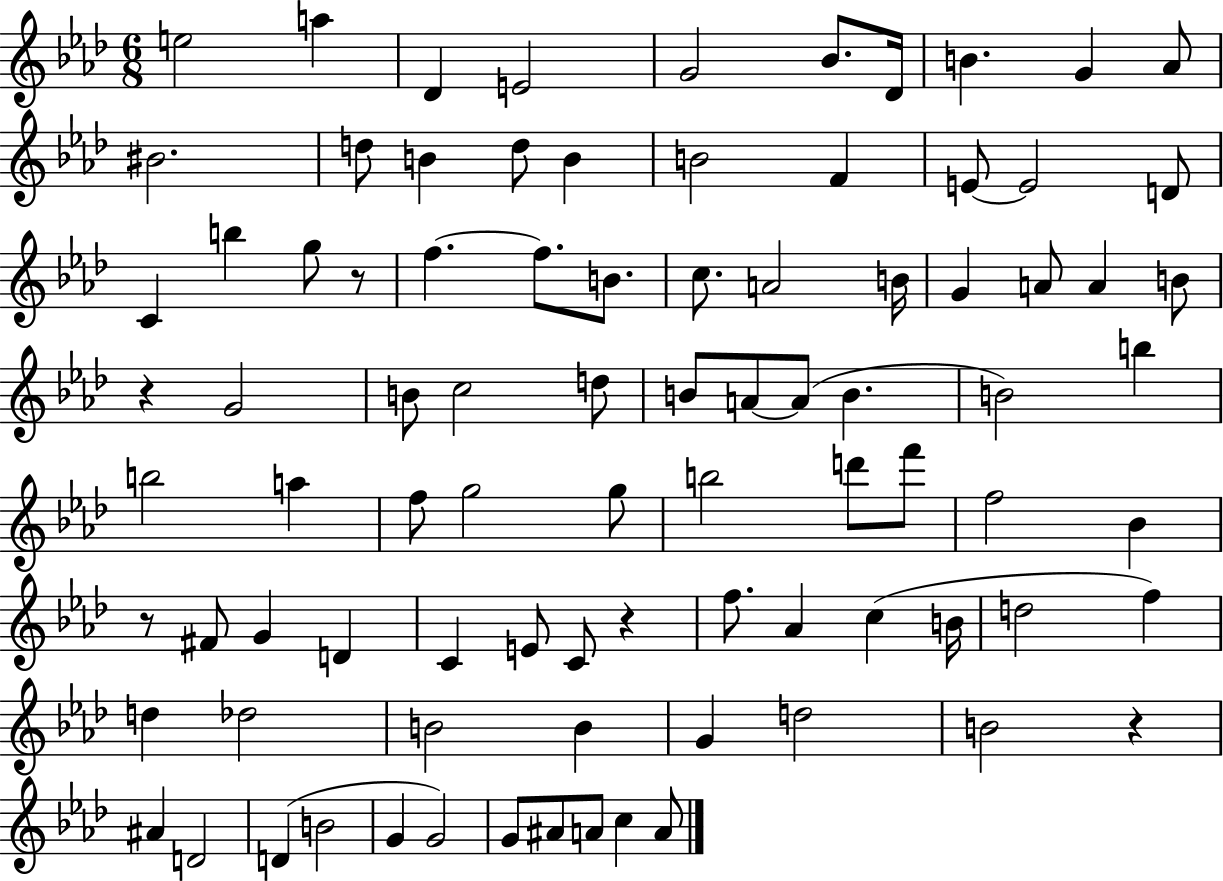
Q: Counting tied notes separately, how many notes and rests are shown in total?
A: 88